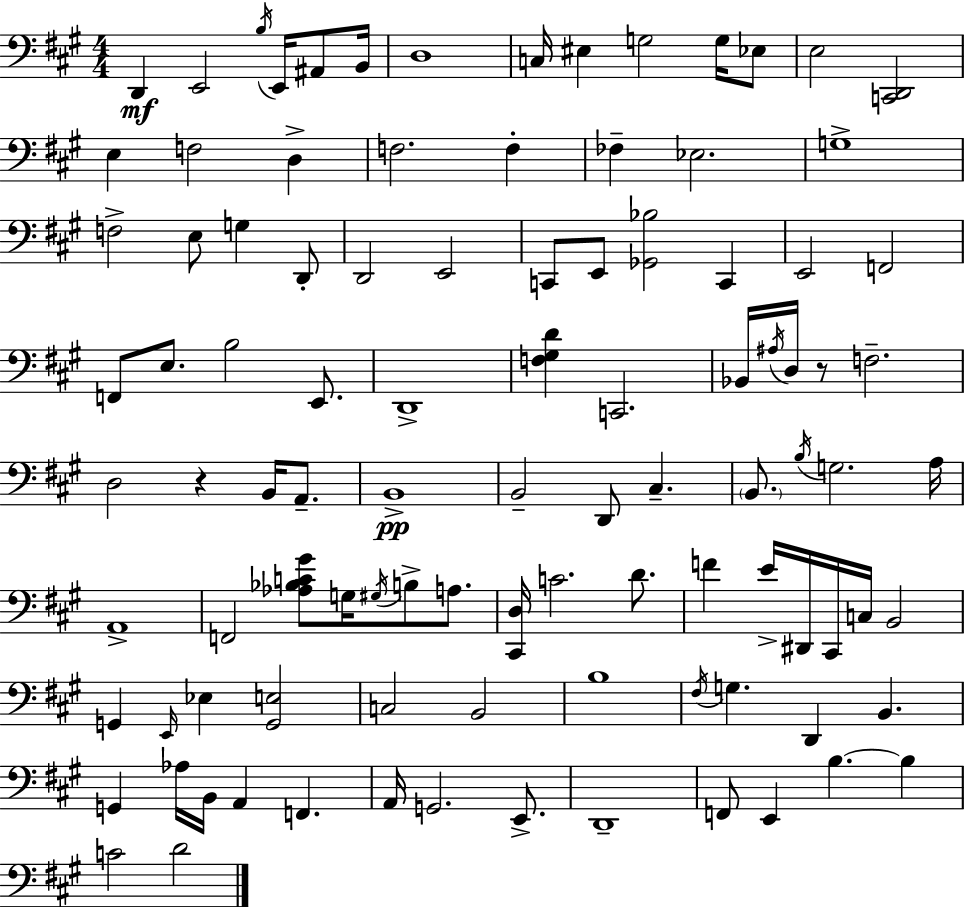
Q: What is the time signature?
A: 4/4